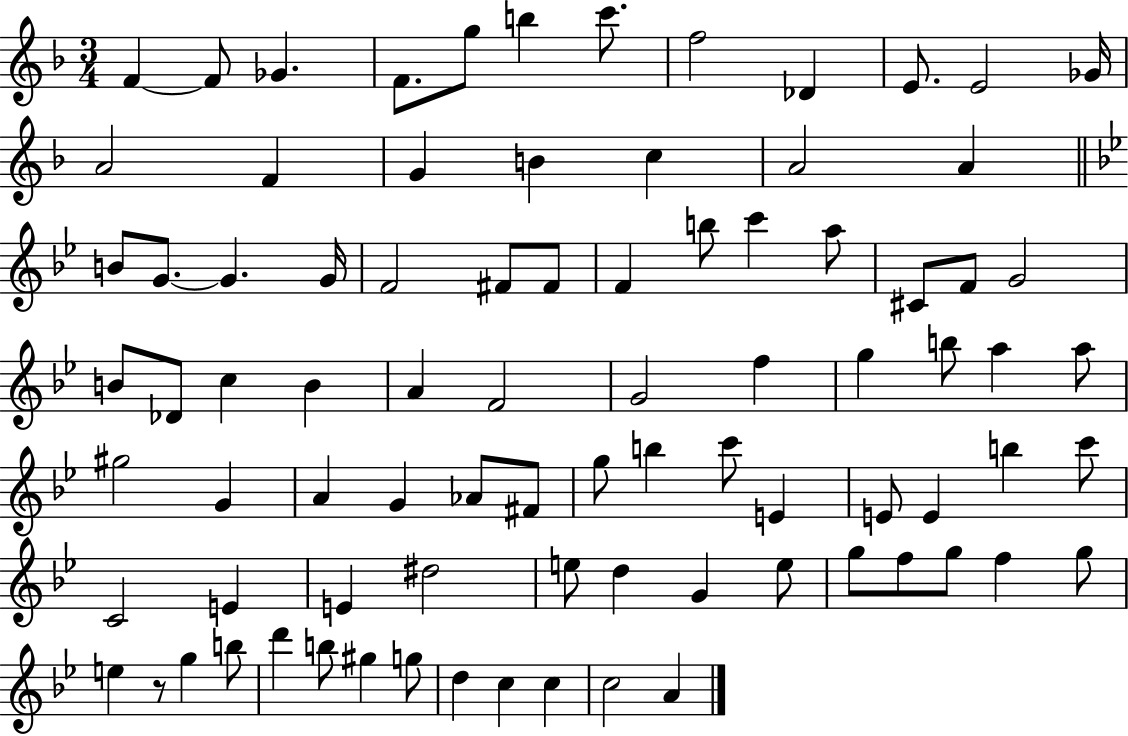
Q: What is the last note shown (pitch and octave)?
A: A4